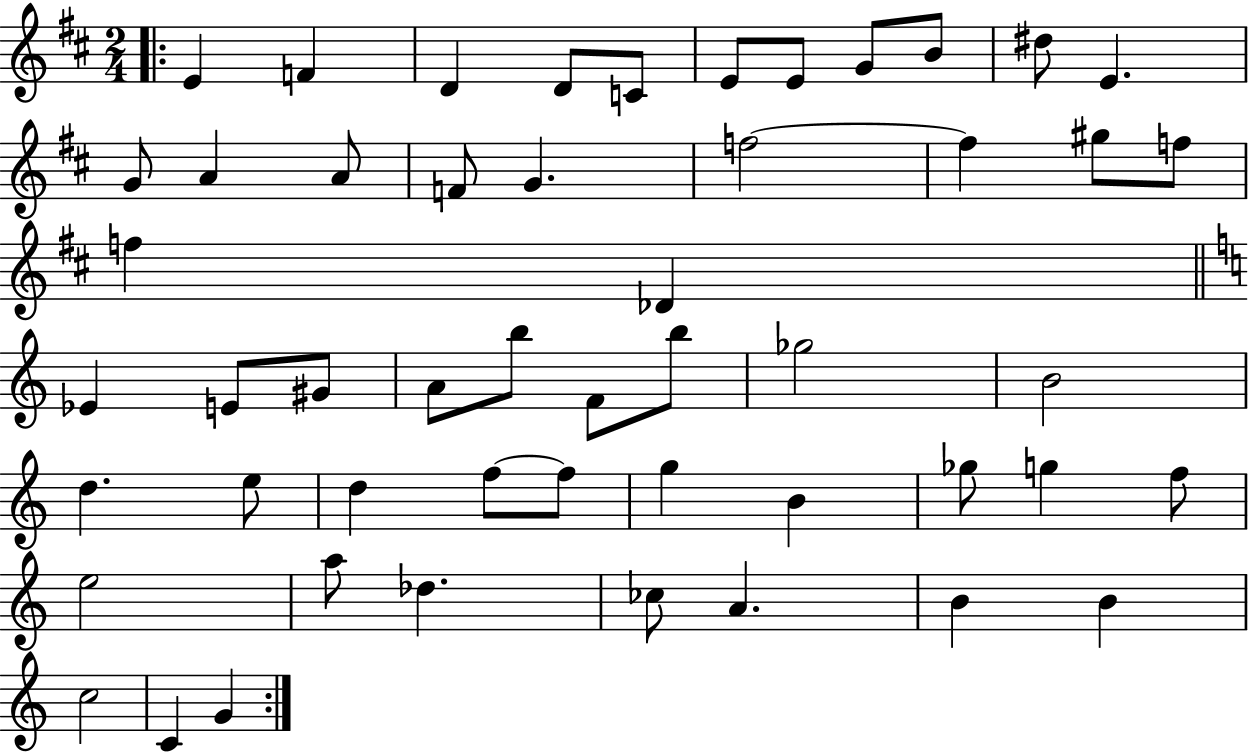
E4/q F4/q D4/q D4/e C4/e E4/e E4/e G4/e B4/e D#5/e E4/q. G4/e A4/q A4/e F4/e G4/q. F5/h F5/q G#5/e F5/e F5/q Db4/q Eb4/q E4/e G#4/e A4/e B5/e F4/e B5/e Gb5/h B4/h D5/q. E5/e D5/q F5/e F5/e G5/q B4/q Gb5/e G5/q F5/e E5/h A5/e Db5/q. Cb5/e A4/q. B4/q B4/q C5/h C4/q G4/q